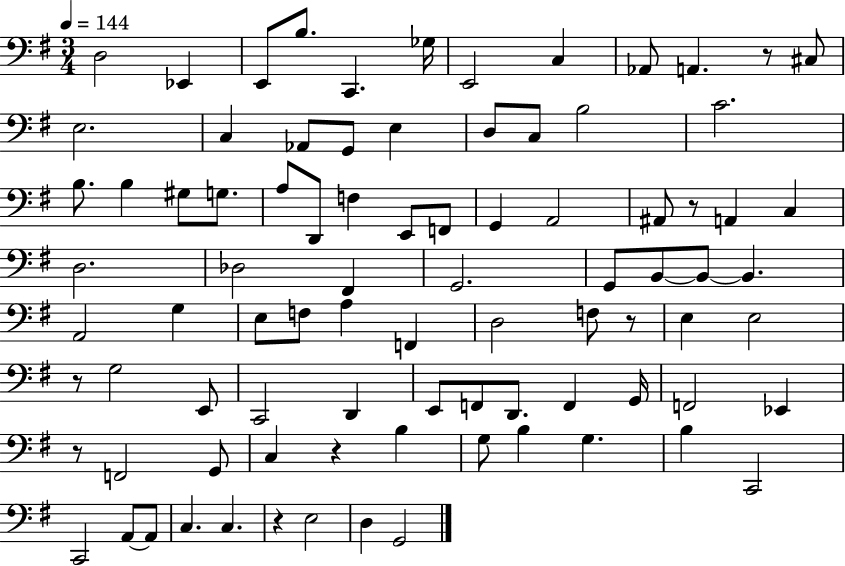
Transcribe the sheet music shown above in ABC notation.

X:1
T:
M:3/4
L:1/8
Q:1/4=144
K:G clef=bass
D,4 _E,,2 | E,, B,3/2 C,,3 _G,/2 | E,,4 C,2 | _A,, =A,,3 z ^C, |
E,6 | C,2 _A,, G,, E,2 | D, C, B,4 | C6 |
B,3/2 B,2 ^G, =G,3/2 | A, D,, =F,2 E,, =F,, | G,,2 A,,4 | ^A,, z =A,,2 C,2 |
D,6 | _D,4 F,,2 | G,,6 | G,, B,,- B,,- B,,3 |
A,,4 G,2 | E, =F, A,2 =F,,2 | D,4 =F, z | E,2 E,4 |
z G,4 E,, | C,,4 D,,2 | E,, =F,, D,,3/2 =F,,2 G,,/2 | =F,,4 _E,,2 |
z =F,,4 G,, | C,2 z2 B,2 | G, B,2 G,3 | B,2 C,,4 |
C,,4 A,,- A,, | C,3 C,3 | z2 E,4 | D,2 G,,4 |]